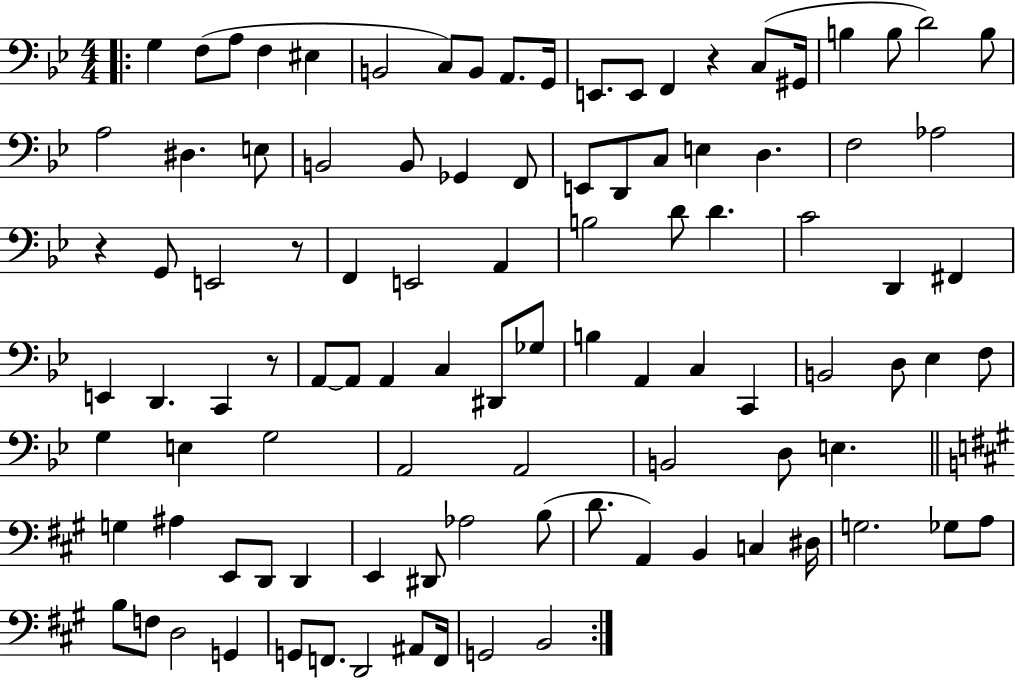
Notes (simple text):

G3/q F3/e A3/e F3/q E#3/q B2/h C3/e B2/e A2/e. G2/s E2/e. E2/e F2/q R/q C3/e G#2/s B3/q B3/e D4/h B3/e A3/h D#3/q. E3/e B2/h B2/e Gb2/q F2/e E2/e D2/e C3/e E3/q D3/q. F3/h Ab3/h R/q G2/e E2/h R/e F2/q E2/h A2/q B3/h D4/e D4/q. C4/h D2/q F#2/q E2/q D2/q. C2/q R/e A2/e A2/e A2/q C3/q D#2/e Gb3/e B3/q A2/q C3/q C2/q B2/h D3/e Eb3/q F3/e G3/q E3/q G3/h A2/h A2/h B2/h D3/e E3/q. G3/q A#3/q E2/e D2/e D2/q E2/q D#2/e Ab3/h B3/e D4/e. A2/q B2/q C3/q D#3/s G3/h. Gb3/e A3/e B3/e F3/e D3/h G2/q G2/e F2/e. D2/h A#2/e F2/s G2/h B2/h